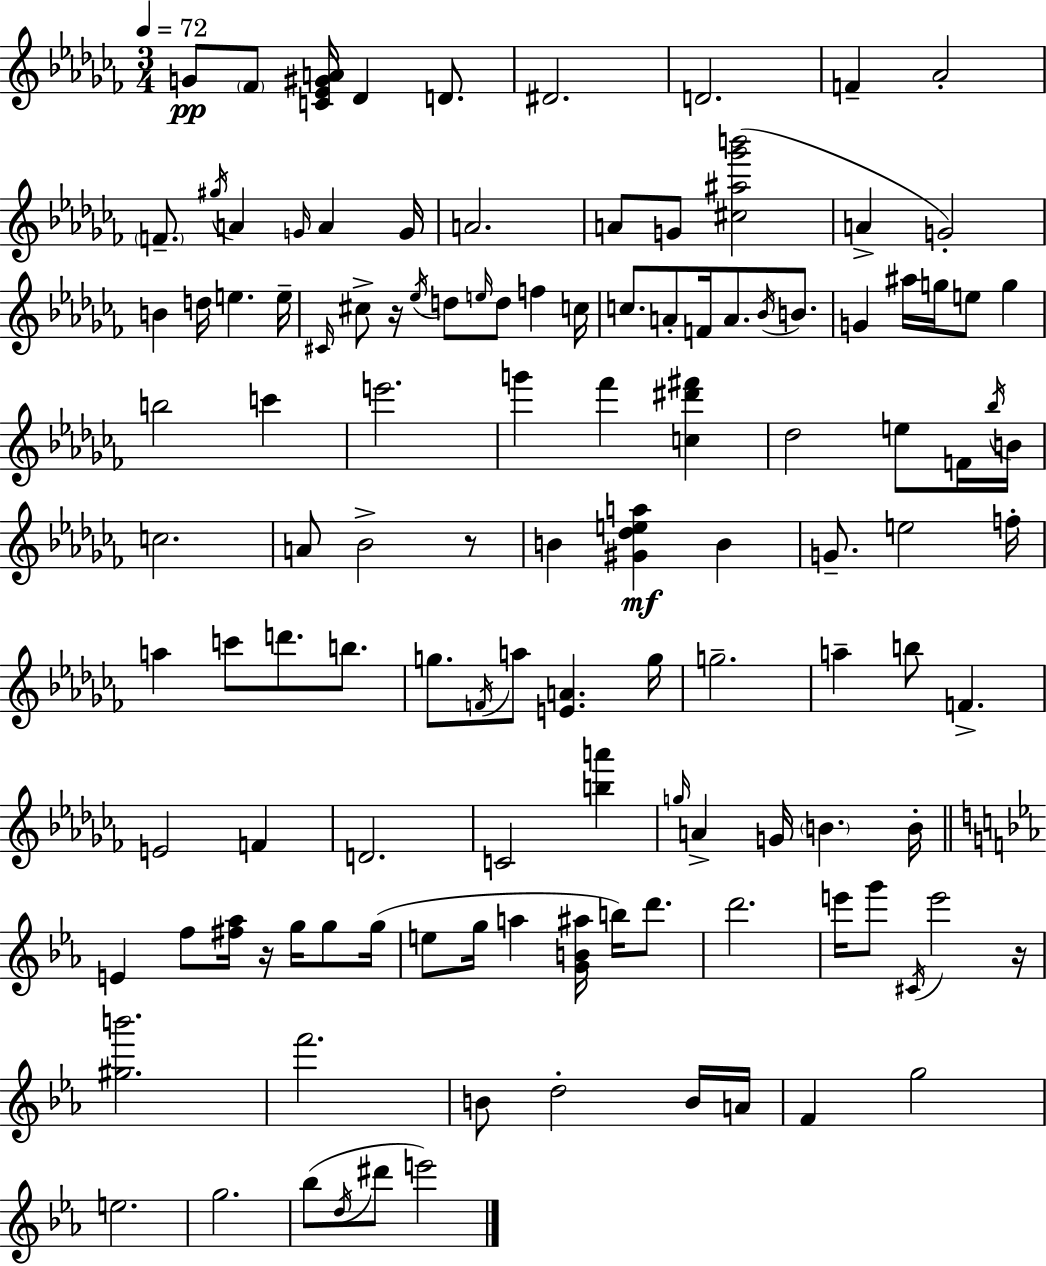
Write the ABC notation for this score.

X:1
T:
M:3/4
L:1/8
Q:1/4=72
K:Abm
!pp!=G F [=CE^G=A]/2 D2 =D3/2 | ^D6 | =D6 | !tenuto!=F2 .A4 |
!tenuto!=F3/2 {/^g/2} =A2 {=G/2} =A2 =G/2 | =A6 | =A =G ([^c^a_g'=b']4 | !accent!=A2 .=G4) |
=B2 =d/2 =e3 !tenuto!=e/2 | {^C/2} !accent!^c z/2 {/e/2} =d {=e/2} =d =f2 =c/2 | =c3/2 .=A =F/2 =A3/2 {/B/2} =B3/2 | =G2 ^a/2 =g/2 =e =g2 |
=b4 =c'2 | =e'6 | =g'2 f'2 [=c^d'^f']2 | d4 =e =F/2 {/b/2} =B/2 |
=c6 | =A !accent!B4 z | =B2 !mf![^Gd=e=a]2 =B2 | !tenuto!=G3/2 =e4 .=f/2 |
=a2 =c' =d'3/2 =b3/2 | =g3/2 {/=F/2} =a [=E=A]3 =g/2 | !tenuto!=g6 | !tenuto!=a2 =b !accent!=F3 |
=E4 =F2 | =D6 | =C4 [=b=a']2 | {=g/2} !accent!=A2 =G/2 =B3 .=B/2 ||
K:Cm
=E2 f [^fa]/2 z/2 g/2 g (g/2 | =e g/2 =a2 [G=B^a]/2 =b/2) d'3/2 | d'6 | =e'/2 g' {/^C/2} =e'4 z/2 |
[^g=b']6 | f'6 | =B .d4 =B/2 =A/2 | F2 g4 |
=e6 | g6 | (b {/d/2} ^d' =e'4) |]